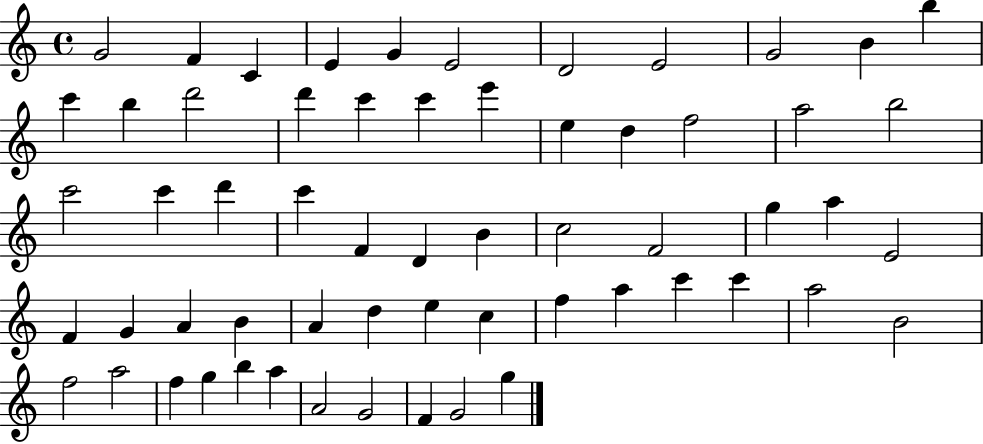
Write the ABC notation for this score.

X:1
T:
M:C
L:1/8
K:C
G4 F2 C2 | E2 G2 E4 | D4 E4 | G4 B2 b2 |
c'2 b2 d'4 | d'2 c'2 c'2 e'2 | e2 d2 f4 | a4 b4 |
c'4 c'2 d'2 | c'2 F2 D2 B2 | c4 F4 | g2 a2 E4 |
F2 G2 A2 B2 | A2 d2 e2 c2 | f2 a2 c'2 c'2 | a4 B4 |
f4 a4 | f2 g2 b2 a2 | A4 G4 | F2 G4 g2 |]